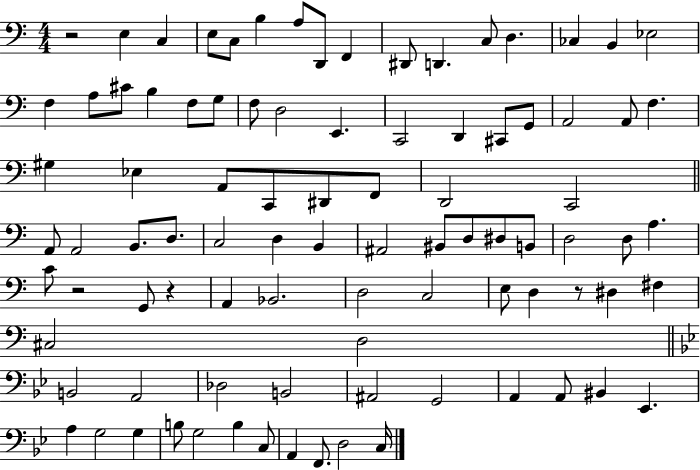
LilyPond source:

{
  \clef bass
  \numericTimeSignature
  \time 4/4
  \key c \major
  r2 e4 c4 | e8 c8 b4 a8 d,8 f,4 | dis,8 d,4. c8 d4. | ces4 b,4 ees2 | \break f4 a8 cis'8 b4 f8 g8 | f8 d2 e,4. | c,2 d,4 cis,8 g,8 | a,2 a,8 f4. | \break gis4 ees4 a,8 c,8 dis,8 f,8 | d,2 c,2 | \bar "||" \break \key a \minor a,8 a,2 b,8. d8. | c2 d4 b,4 | ais,2 bis,8 d8 dis8 b,8 | d2 d8 a4. | \break c'8 r2 g,8 r4 | a,4 bes,2. | d2 c2 | e8 d4 r8 dis4 fis4 | \break cis2 d2 | \bar "||" \break \key bes \major b,2 a,2 | des2 b,2 | ais,2 g,2 | a,4 a,8 bis,4 ees,4. | \break a4 g2 g4 | b8 g2 b4 c8 | a,4 f,8. d2 c16 | \bar "|."
}